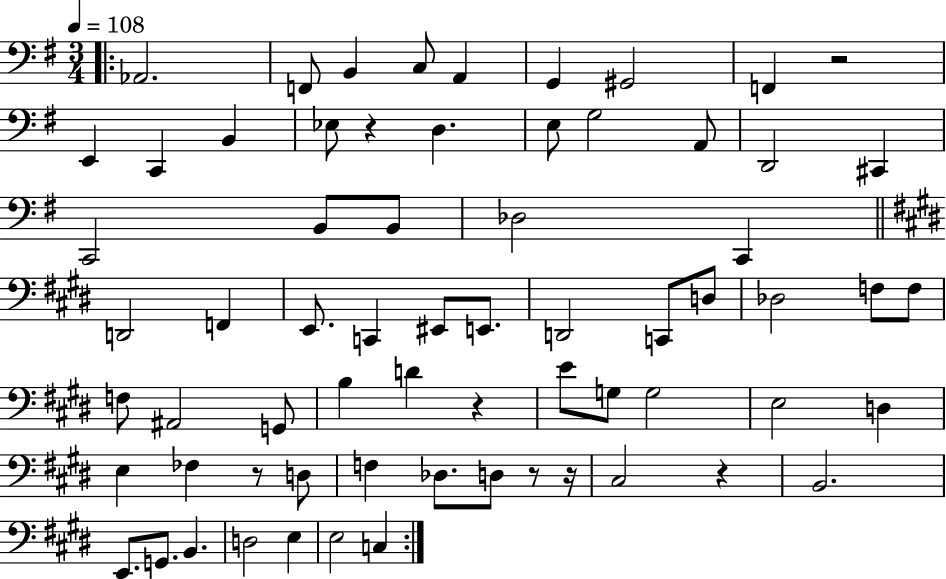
{
  \clef bass
  \numericTimeSignature
  \time 3/4
  \key g \major
  \tempo 4 = 108
  \repeat volta 2 { \bar ".|:" aes,2. | f,8 b,4 c8 a,4 | g,4 gis,2 | f,4 r2 | \break e,4 c,4 b,4 | ees8 r4 d4. | e8 g2 a,8 | d,2 cis,4 | \break c,2 b,8 b,8 | des2 c,4 | \bar "||" \break \key e \major d,2 f,4 | e,8. c,4 eis,8 e,8. | d,2 c,8 d8 | des2 f8 f8 | \break f8 ais,2 g,8 | b4 d'4 r4 | e'8 g8 g2 | e2 d4 | \break e4 fes4 r8 d8 | f4 des8. d8 r8 r16 | cis2 r4 | b,2. | \break e,8. g,8. b,4. | d2 e4 | e2 c4 | }
}